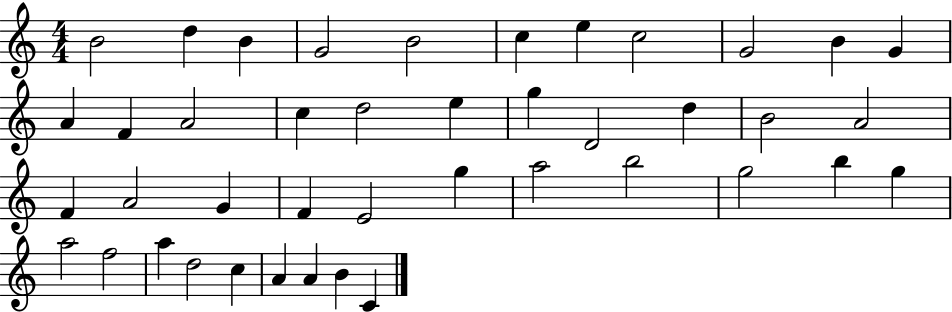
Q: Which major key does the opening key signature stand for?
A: C major